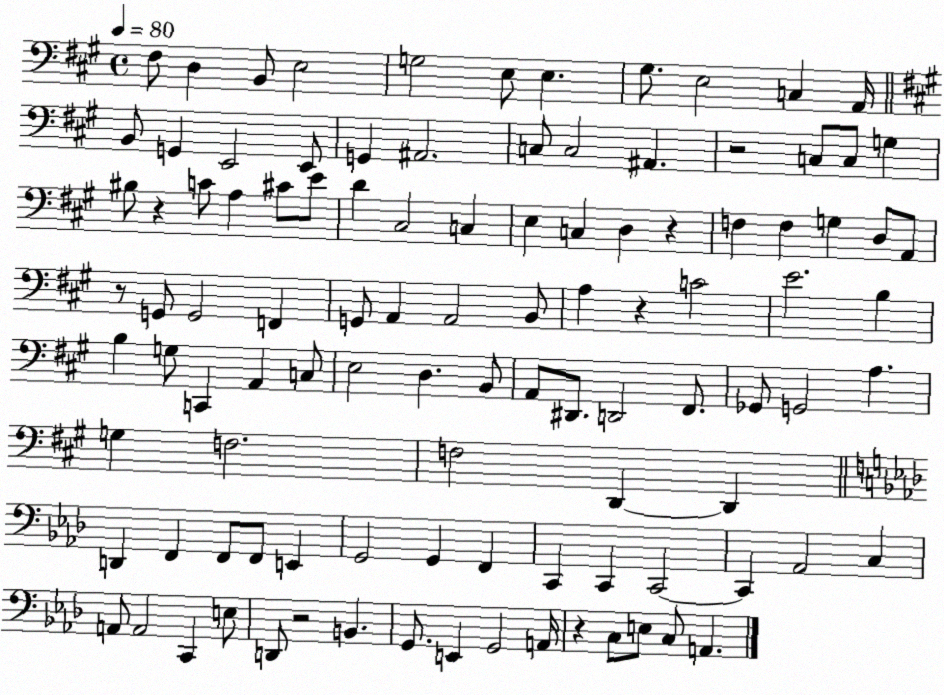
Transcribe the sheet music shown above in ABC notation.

X:1
T:
M:C
L:1/8
Q:1/4=80
K:A clef=bass
F, D,2 B,, E,4 | =G,4 E, E,3 | G,3/2 E,4 =C,2 A,,/2 ||
K:A clef=bass
B,, =G,,2 E,,4 E,, | =G,,2 ^A,,6 | =C, =C,4 ^A,,3 | z4 =C, =C, =G,2 |
^B, z2 =C A,2 ^C E | D2 C,4 =C,2 | E,2 =C,2 D,2 z2 | =F,2 =F,2 =G,2 D, A,, |
z =G,, =G,,4 =F,,2 | =G,, A,,2 A,,4 B,, | A,2 z2 =C4 | E6 B,2 |
B,2 =G, =C,,2 A,,2 =C, | E,4 D,3 B,, | A,, ^D,,3/2 =D,,4 F,,3/2 | _G,, =G,,4 A,3 |
=G,2 =F,6 | =F,4 D,,2- D,,2 ||
K:Ab clef=bass
=D,,2 F,,2 F,, F,, =E,,2 | G,,4 G,,2 F,,2 | C,,2 C,,2 C,,4- | C,,2 A,,4 C,2 |
=A,, =A,,4 C,,2 =E, | =D,, z4 =B,,3 | G,,3/2 =E,,2 G,,4 =A,,/2 | z2 C, =E, C, =A,,3 |]